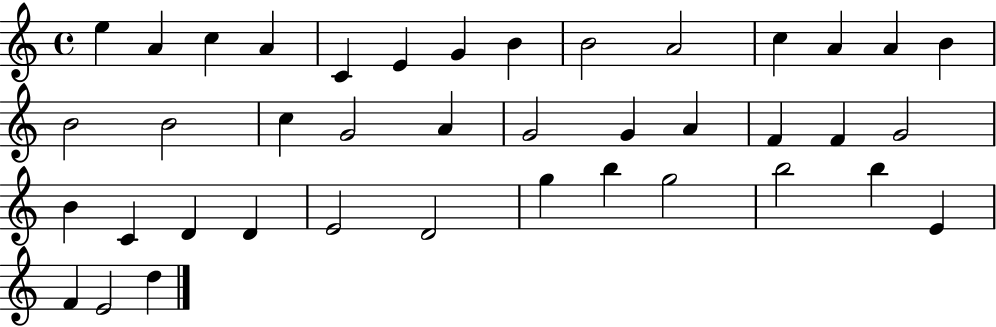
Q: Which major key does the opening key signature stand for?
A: C major